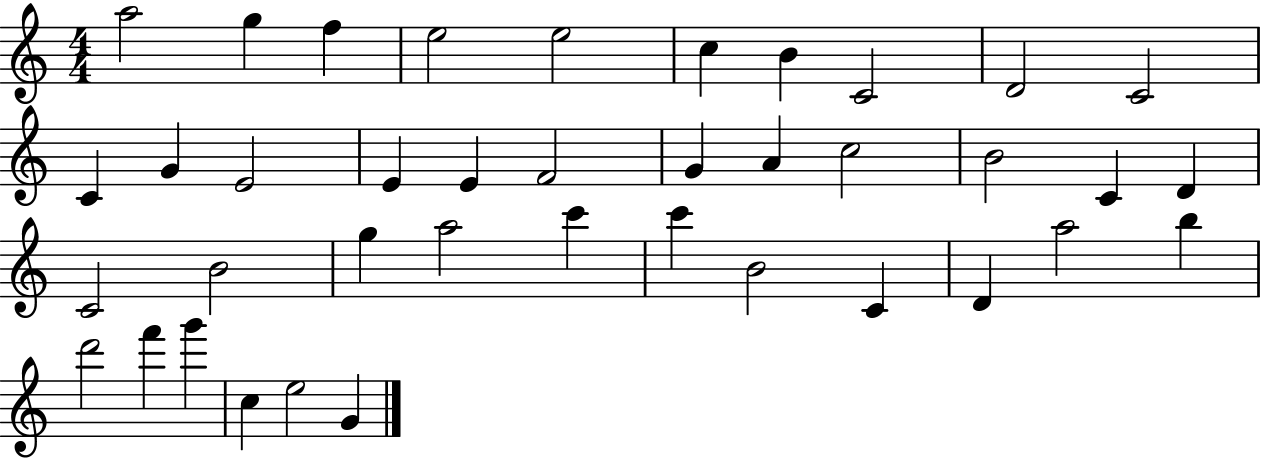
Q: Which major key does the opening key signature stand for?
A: C major